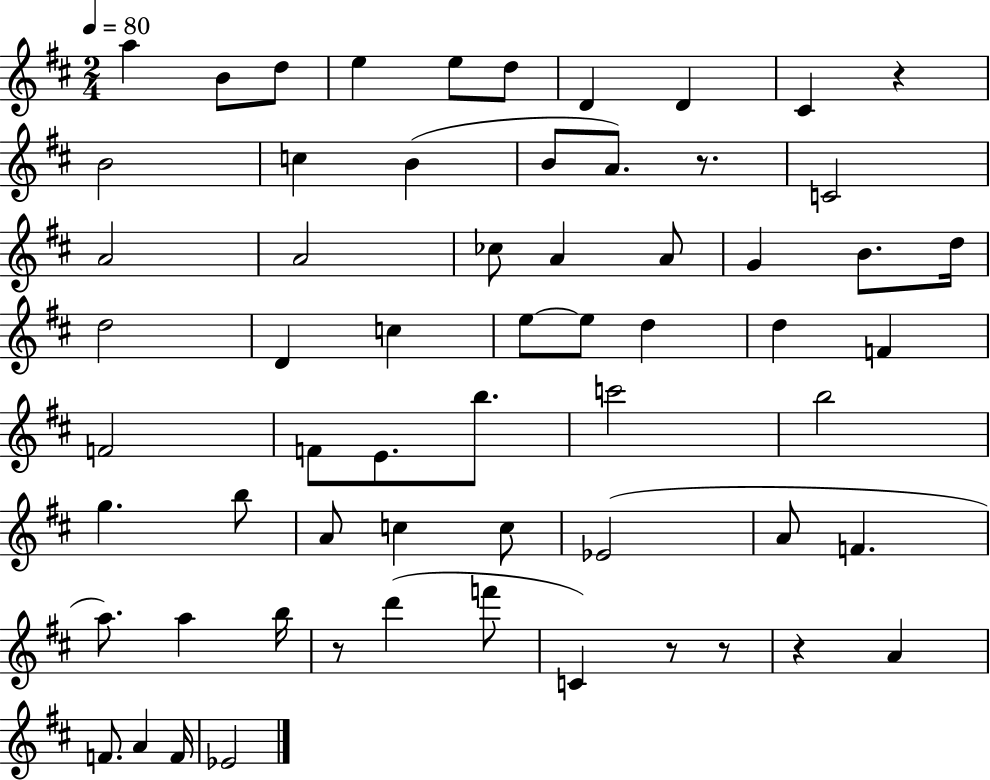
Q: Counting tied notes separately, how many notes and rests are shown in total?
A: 62